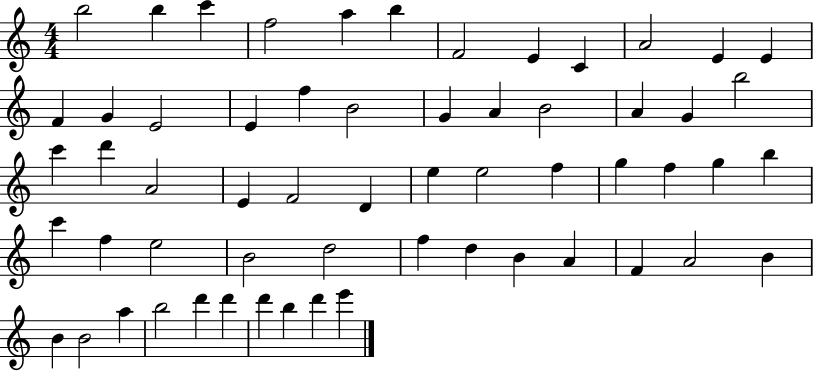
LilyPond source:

{
  \clef treble
  \numericTimeSignature
  \time 4/4
  \key c \major
  b''2 b''4 c'''4 | f''2 a''4 b''4 | f'2 e'4 c'4 | a'2 e'4 e'4 | \break f'4 g'4 e'2 | e'4 f''4 b'2 | g'4 a'4 b'2 | a'4 g'4 b''2 | \break c'''4 d'''4 a'2 | e'4 f'2 d'4 | e''4 e''2 f''4 | g''4 f''4 g''4 b''4 | \break c'''4 f''4 e''2 | b'2 d''2 | f''4 d''4 b'4 a'4 | f'4 a'2 b'4 | \break b'4 b'2 a''4 | b''2 d'''4 d'''4 | d'''4 b''4 d'''4 e'''4 | \bar "|."
}